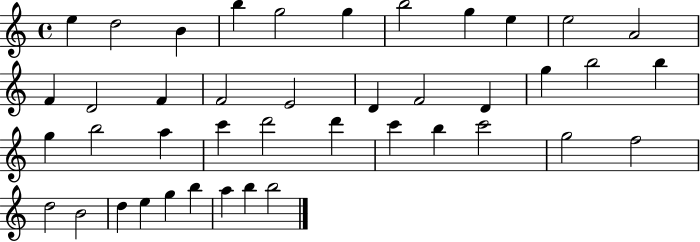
E5/q D5/h B4/q B5/q G5/h G5/q B5/h G5/q E5/q E5/h A4/h F4/q D4/h F4/q F4/h E4/h D4/q F4/h D4/q G5/q B5/h B5/q G5/q B5/h A5/q C6/q D6/h D6/q C6/q B5/q C6/h G5/h F5/h D5/h B4/h D5/q E5/q G5/q B5/q A5/q B5/q B5/h